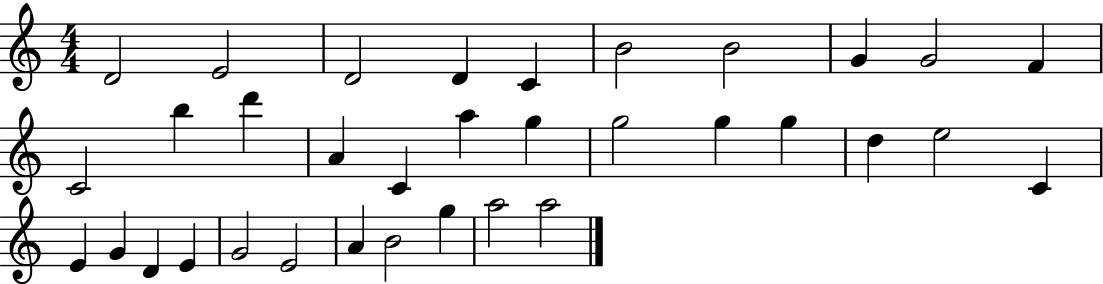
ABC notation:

X:1
T:
M:4/4
L:1/8
K:C
D4 E4 | D4 D2 C2 | B4 B4 | G2 G4 F2 |
C4 b2 d'2 | A2 C2 a2 g2 | g4 g2 g2 | d2 e4 C2 |
E2 G2 D2 E2 | G4 E4 | A2 B4 g2 | a4 a4 |]